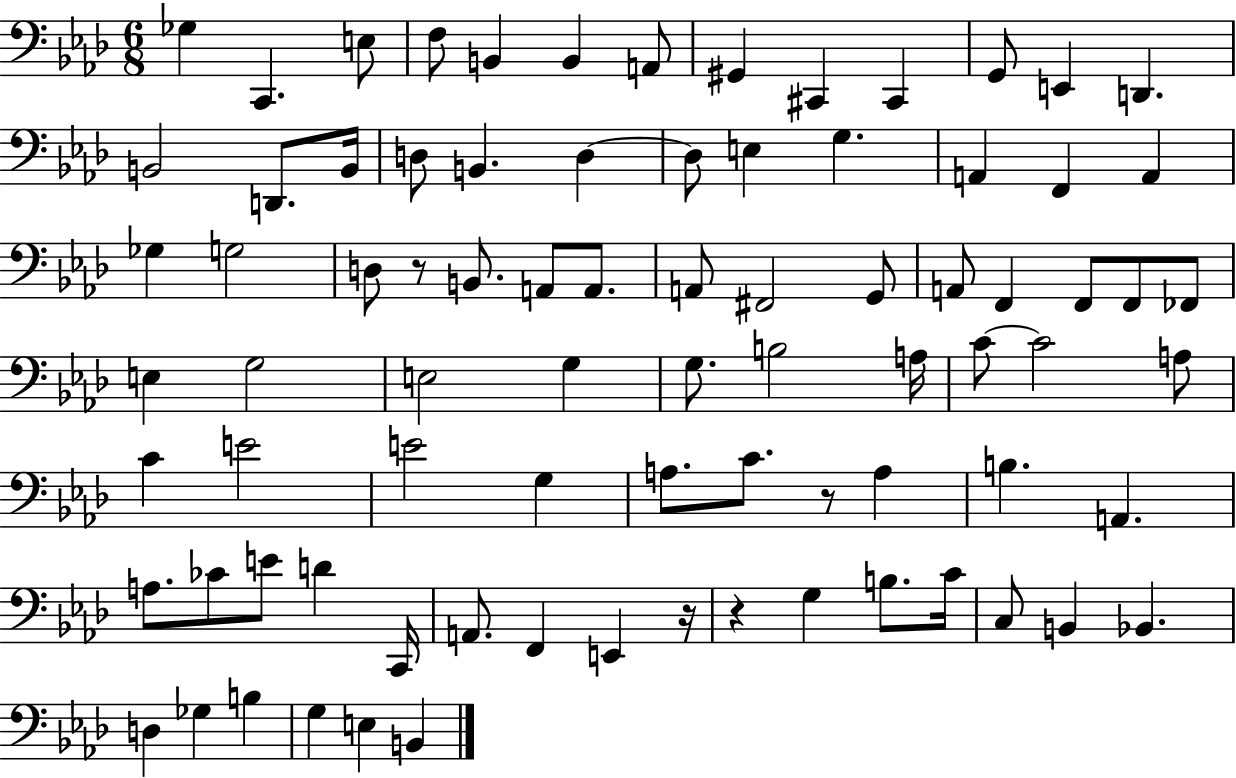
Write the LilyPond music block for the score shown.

{
  \clef bass
  \numericTimeSignature
  \time 6/8
  \key aes \major
  ges4 c,4. e8 | f8 b,4 b,4 a,8 | gis,4 cis,4 cis,4 | g,8 e,4 d,4. | \break b,2 d,8. b,16 | d8 b,4. d4~ | d8 e4 g4. | a,4 f,4 a,4 | \break ges4 g2 | d8 r8 b,8. a,8 a,8. | a,8 fis,2 g,8 | a,8 f,4 f,8 f,8 fes,8 | \break e4 g2 | e2 g4 | g8. b2 a16 | c'8~ c'2 a8 | \break c'4 e'2 | e'2 g4 | a8. c'8. r8 a4 | b4. a,4. | \break a8. ces'8 e'8 d'4 c,16 | a,8. f,4 e,4 r16 | r4 g4 b8. c'16 | c8 b,4 bes,4. | \break d4 ges4 b4 | g4 e4 b,4 | \bar "|."
}